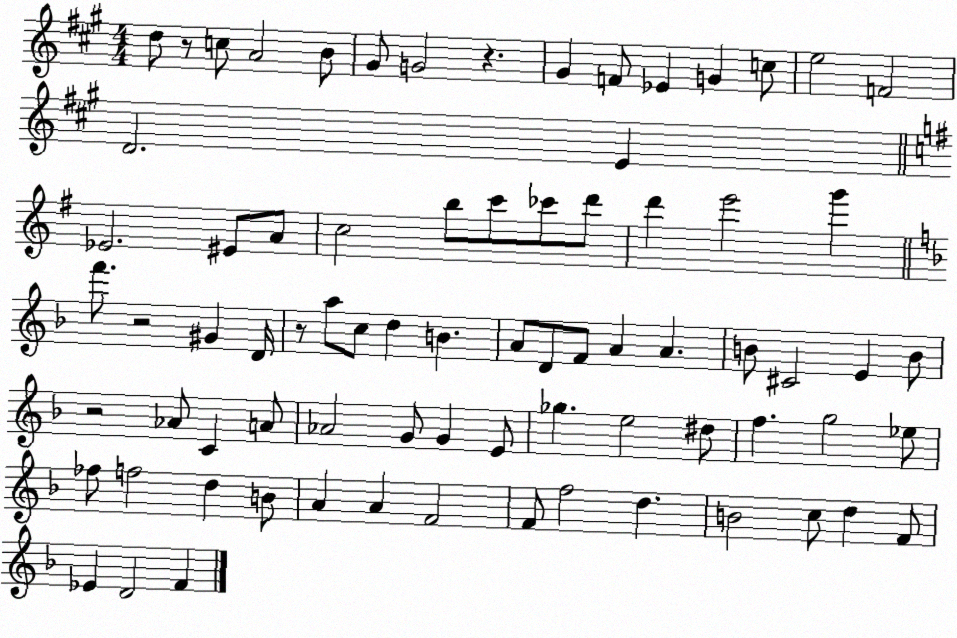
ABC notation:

X:1
T:
M:4/4
L:1/8
K:A
d z =c A4 B | G =G4 z3 | G2 =F _E2 =G2 =c | e4 =F4 |
D6 E2 ||
K:G
_E6 ^E A | c4 b c' _c' d' | d'2 e'4 g'2 ||
K:Dm
f'3/2 z4 ^G2 D/2 | z a c d2 =B3 | A D F A2 A3 | =B ^C4 E2 =B |
z4 _A C2 =A | _A4 G G2 E | _g3 e4 ^d | f3 g4 _e |
_f =f4 d2 =B | A2 A2 F4 | F f4 d3 | =B4 c d2 F |
_E2 D4 F2 |]